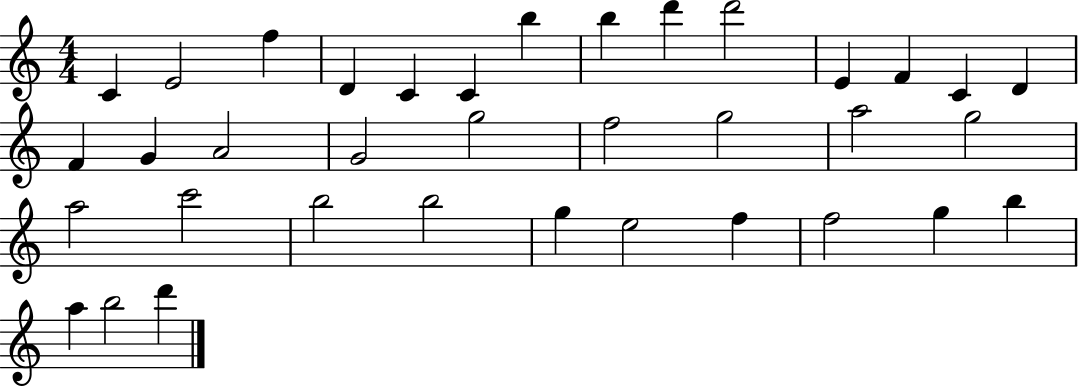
C4/q E4/h F5/q D4/q C4/q C4/q B5/q B5/q D6/q D6/h E4/q F4/q C4/q D4/q F4/q G4/q A4/h G4/h G5/h F5/h G5/h A5/h G5/h A5/h C6/h B5/h B5/h G5/q E5/h F5/q F5/h G5/q B5/q A5/q B5/h D6/q